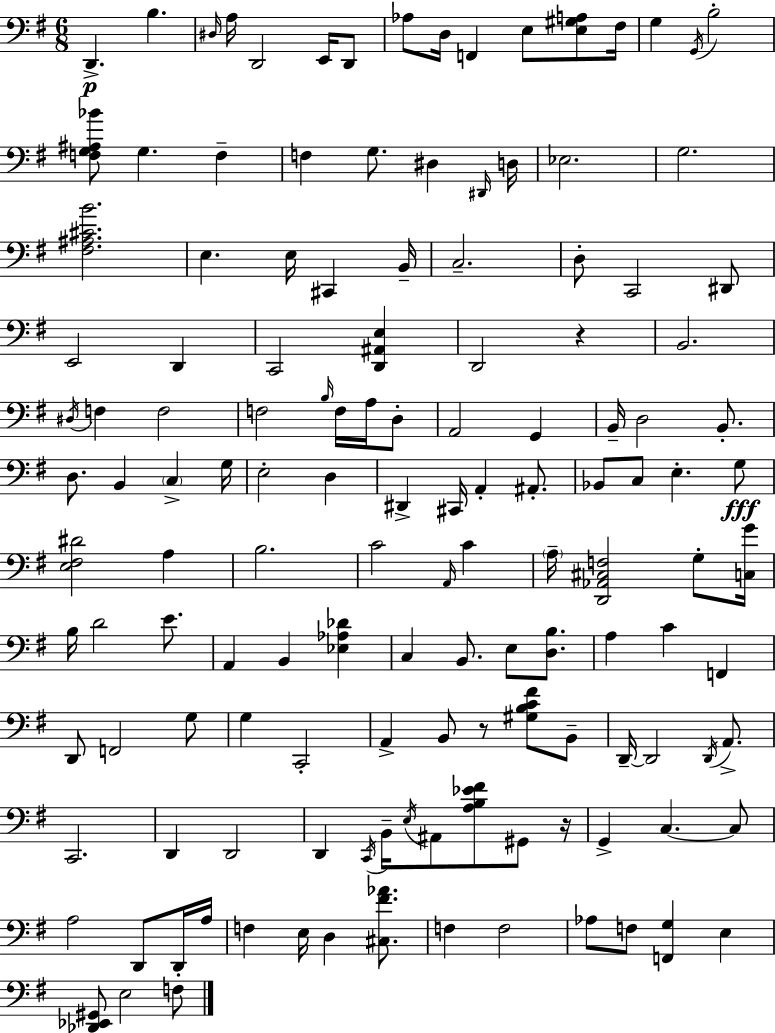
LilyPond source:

{
  \clef bass
  \numericTimeSignature
  \time 6/8
  \key e \minor
  d,4.->\p b4. | \grace { dis16 } a16 d,2 e,16 d,8 | aes8 d16 f,4 e8 <e gis a>8 fis16 | g4 \acciaccatura { g,16 } b2-. | \break <f g ais bes'>8 g4. f4-- | f4 g8. dis4 \grace { dis,16 } d16 | ees2. | g2. | \break <fis ais cis' b'>2. | e4. e16 cis,4 b,16-- | c2.-- | d8-. c,2 dis,8 | \break e,2 d,4 | c,2 <d, ais, e>4 | d,2 r4 | b,2. | \break \acciaccatura { dis16 } f4 f2 | f2 \grace { b16 } f16 a16 d8-. | a,2 g,4 | b,16-- d2 b,8.-. | \break d8. b,4 \parenthesize c4-> g16 | e2-. d4 | dis,4-> cis,16 a,4-. ais,8.-. | bes,8 c8 e4.-. g8\fff | \break <e fis dis'>2 a4 | b2. | c'2 \grace { a,16 } c'4 | \parenthesize a16-- <d, aes, cis f>2 g8-. <c g'>16 | \break b16 d'2 e'8. | a,4 b,4 <ees aes des'>4 | c4 b,8. e8 <d b>8. | a4 c'4 f,4 | \break d,8 f,2 g8 | g4 c,2-. | a,4-> b,8 r8 <gis b c' fis'>8 b,8-- | d,16--~ d,2 \acciaccatura { d,16 } a,8.-> | \break c,2. | d,4 d,2 | d,4 \acciaccatura { c,16 } b,16-- \acciaccatura { e16 } ais,8 <a b ees' fis'>8 gis,8 r16 | g,4-> c4.~ c8 | \break a2 d,8 d,16-. a16 | f4 e16 d4 <cis fis' aes'>8. | f4 f2 | aes8 f8 <f, g>4 e4 | \break <des, ees, gis,>8 e2 f8 | \bar "|."
}